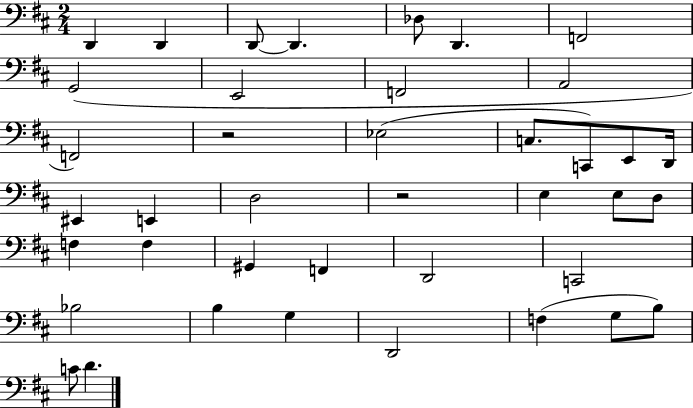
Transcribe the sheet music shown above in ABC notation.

X:1
T:
M:2/4
L:1/8
K:D clef=bass
D,,2 D,,2 | D,,- D,,3 | _D, =D,,3 | =F,,4 |
(G,,4 | E,,4 | =F,,4 | A,,4 |
=F,,4) | z4 | (_E,4 | =C,3/2 =C,,) E,, D,,/2 |
^E,,2 =E,,2 | D,4 | z4 | E,2 E, D, |
=F,2 =F,2 | ^G,,2 =F,,2 | D,,4 | =C,,4 |
_B,4 | B,2 G,2 | D,,4 | (=F,2 G, B,) |
=C D3 |]